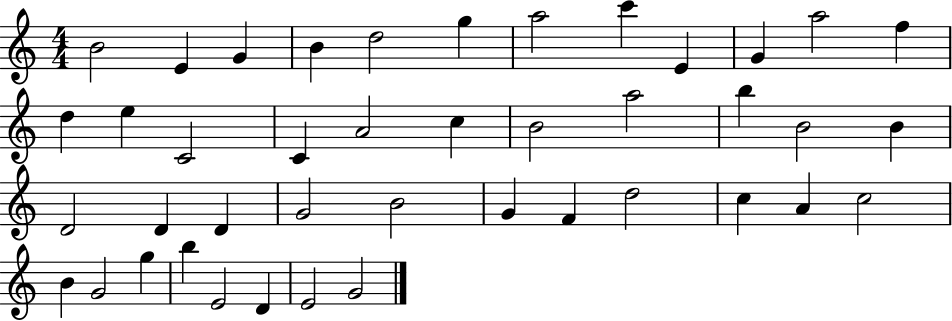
X:1
T:
M:4/4
L:1/8
K:C
B4 E2 G2 | B2 d4 g2 | a4 c'2 E2 | G2 a4 f2 |
d2 e2 C4 | C2 A4 c2 | B4 a4 | b2 B4 B2 |
D4 D2 D2 | G4 B4 | G2 F2 d4 | c2 A2 c4 |
B2 G4 g2 | b2 E4 D2 | E4 G4 |]